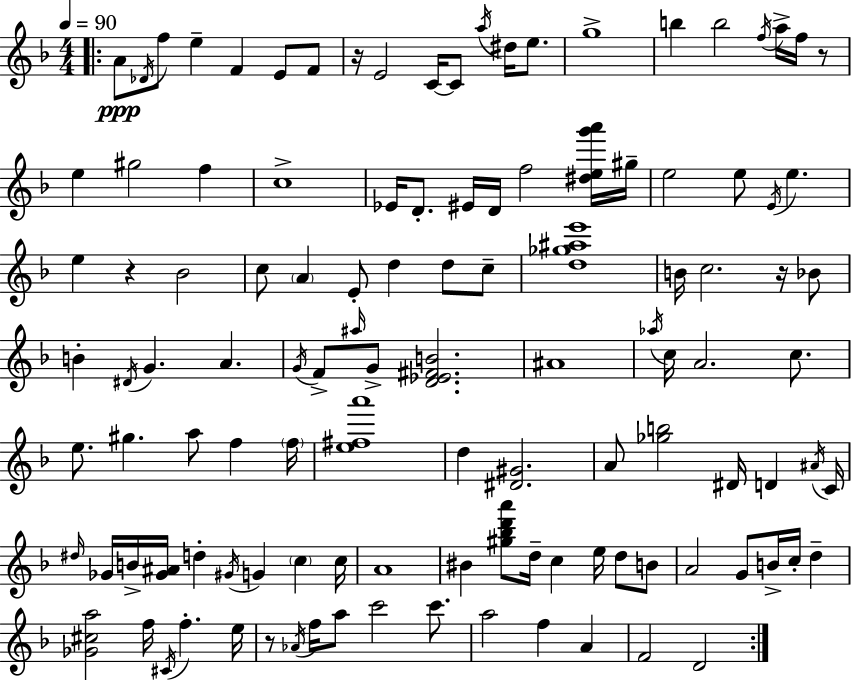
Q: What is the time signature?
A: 4/4